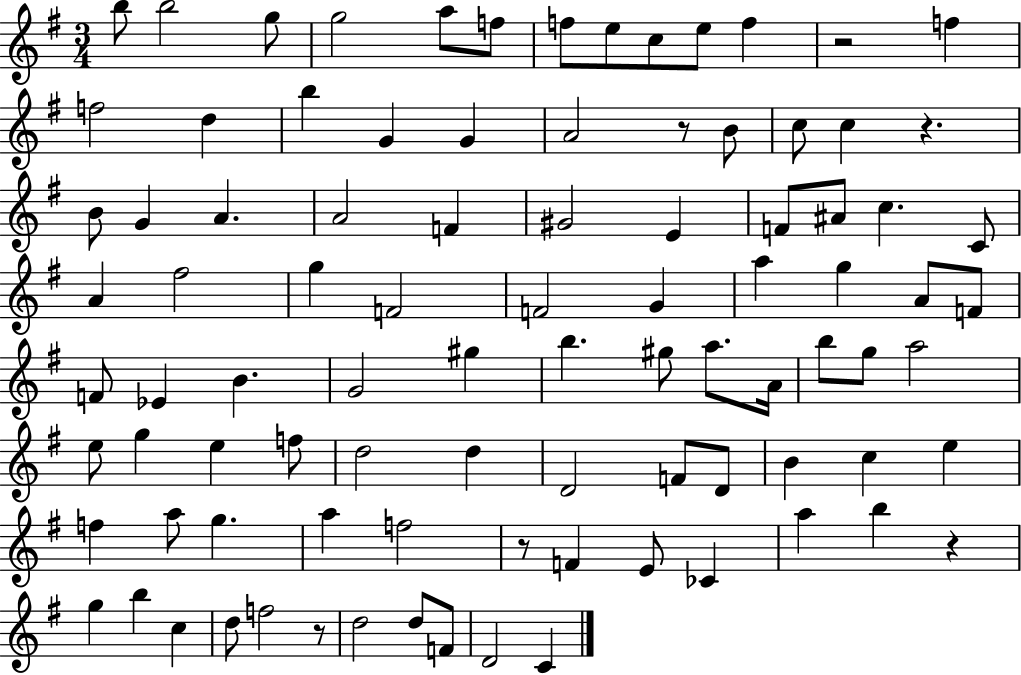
B5/e B5/h G5/e G5/h A5/e F5/e F5/e E5/e C5/e E5/e F5/q R/h F5/q F5/h D5/q B5/q G4/q G4/q A4/h R/e B4/e C5/e C5/q R/q. B4/e G4/q A4/q. A4/h F4/q G#4/h E4/q F4/e A#4/e C5/q. C4/e A4/q F#5/h G5/q F4/h F4/h G4/q A5/q G5/q A4/e F4/e F4/e Eb4/q B4/q. G4/h G#5/q B5/q. G#5/e A5/e. A4/s B5/e G5/e A5/h E5/e G5/q E5/q F5/e D5/h D5/q D4/h F4/e D4/e B4/q C5/q E5/q F5/q A5/e G5/q. A5/q F5/h R/e F4/q E4/e Cb4/q A5/q B5/q R/q G5/q B5/q C5/q D5/e F5/h R/e D5/h D5/e F4/e D4/h C4/q